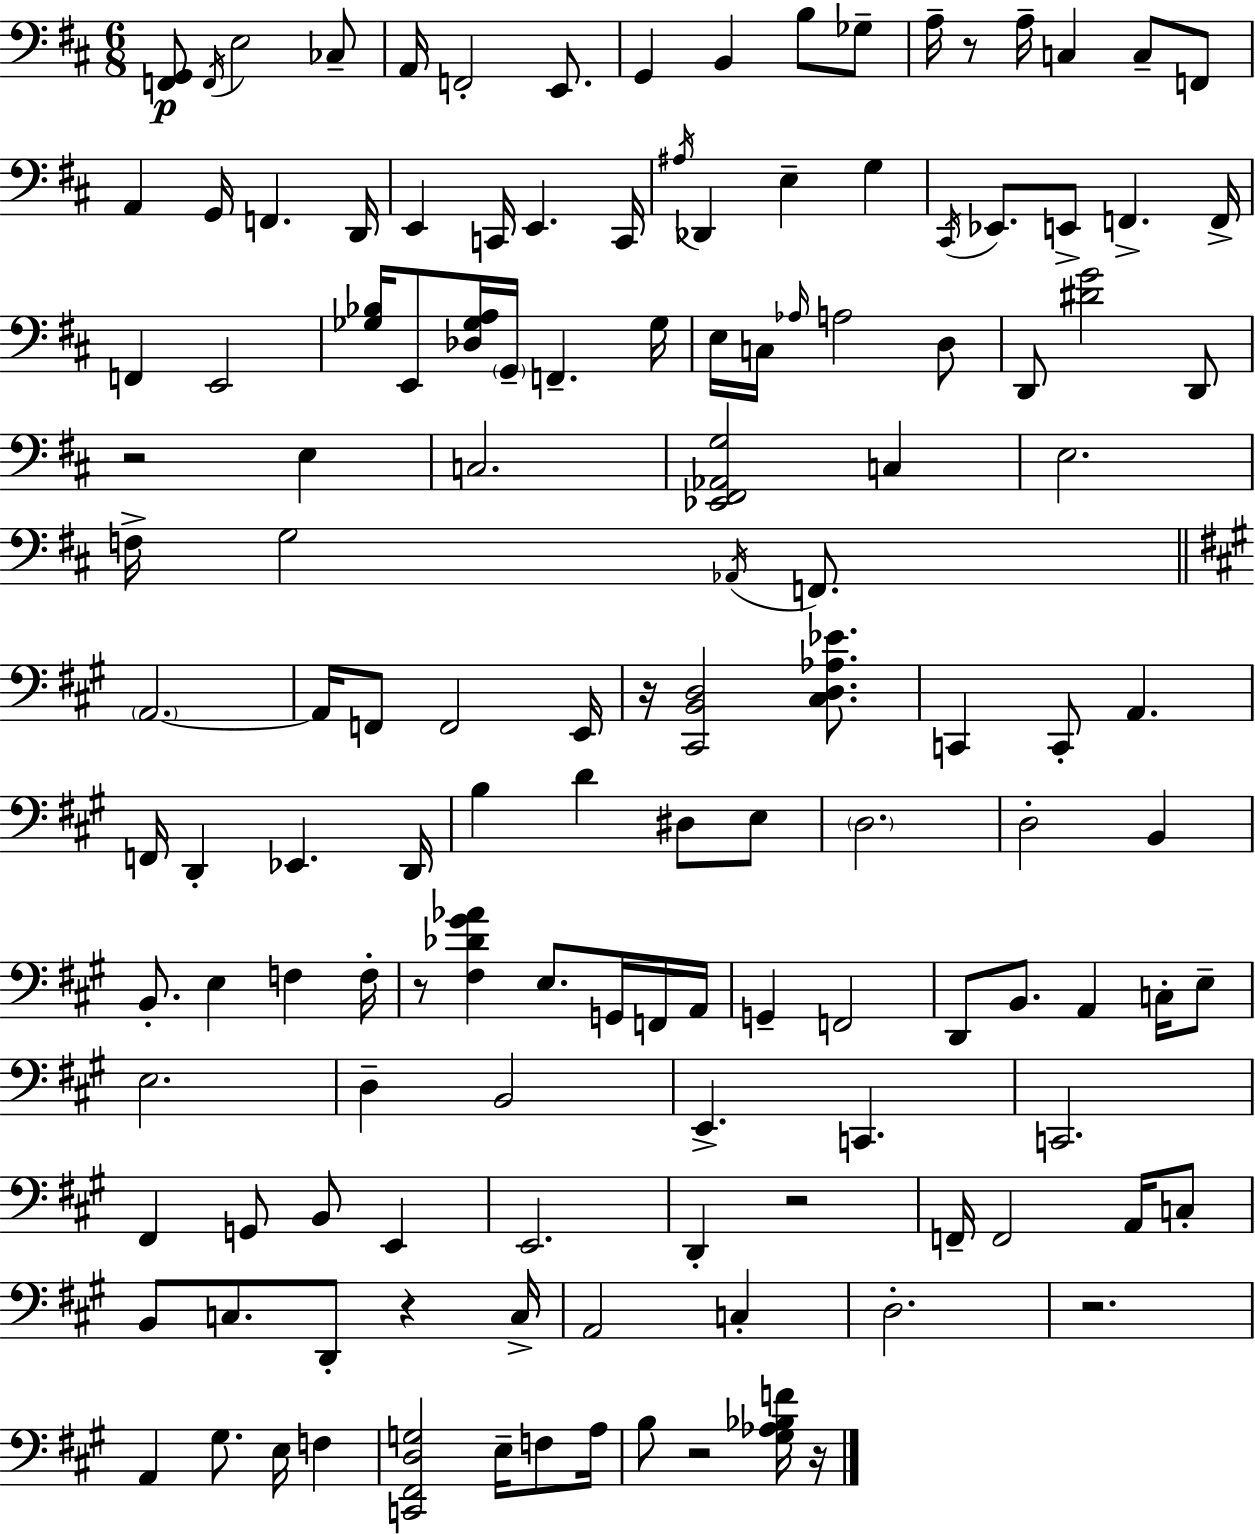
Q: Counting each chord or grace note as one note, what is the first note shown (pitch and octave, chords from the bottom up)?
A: [F2,G2]